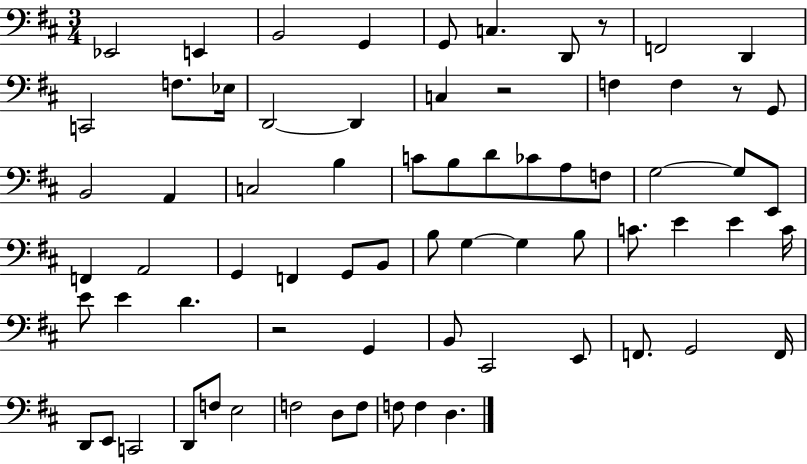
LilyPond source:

{
  \clef bass
  \numericTimeSignature
  \time 3/4
  \key d \major
  ees,2 e,4 | b,2 g,4 | g,8 c4. d,8 r8 | f,2 d,4 | \break c,2 f8. ees16 | d,2~ d,4 | c4 r2 | f4 f4 r8 g,8 | \break b,2 a,4 | c2 b4 | c'8 b8 d'8 ces'8 a8 f8 | g2~ g8 e,8 | \break f,4 a,2 | g,4 f,4 g,8 b,8 | b8 g4~ g4 b8 | c'8. e'4 e'4 c'16 | \break e'8 e'4 d'4. | r2 g,4 | b,8 cis,2 e,8 | f,8. g,2 f,16 | \break d,8 e,8 c,2 | d,8 f8 e2 | f2 d8 f8 | f8 f4 d4. | \break \bar "|."
}